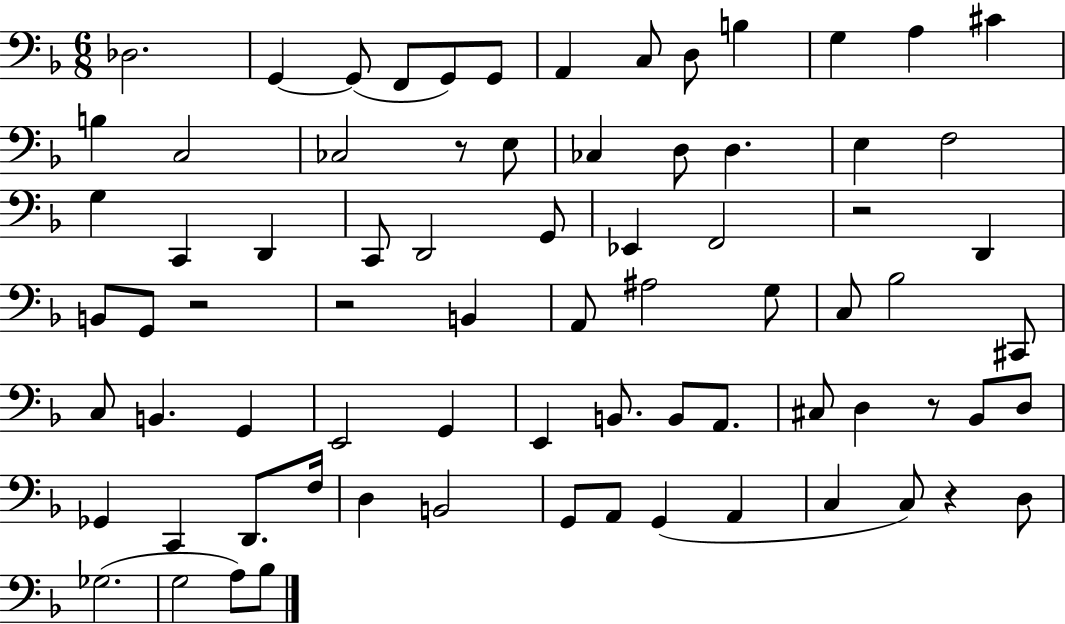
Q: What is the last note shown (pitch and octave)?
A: Bb3